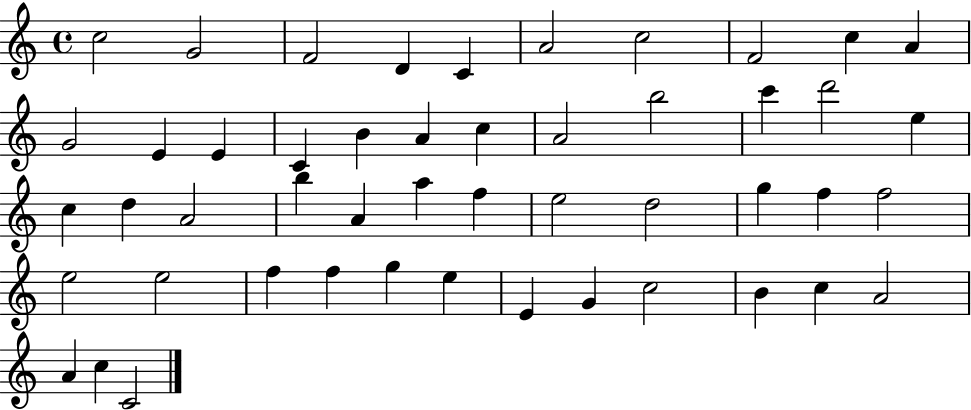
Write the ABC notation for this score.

X:1
T:
M:C
L:1/8
K:C
c4 G4 | F4 D2 C2 | A4 c4 | F4 c2 A2 |
G4 E2 E2 | C2 B2 A2 c2 | A4 b4 | c'2 d'4 e2 |
c2 d2 A4 | b2 A2 a2 f2 | e4 d4 | g2 f2 f4 |
e4 e4 | f2 f2 g2 e2 | E2 G2 c4 | B2 c2 A4 |
A2 c2 C4 |]